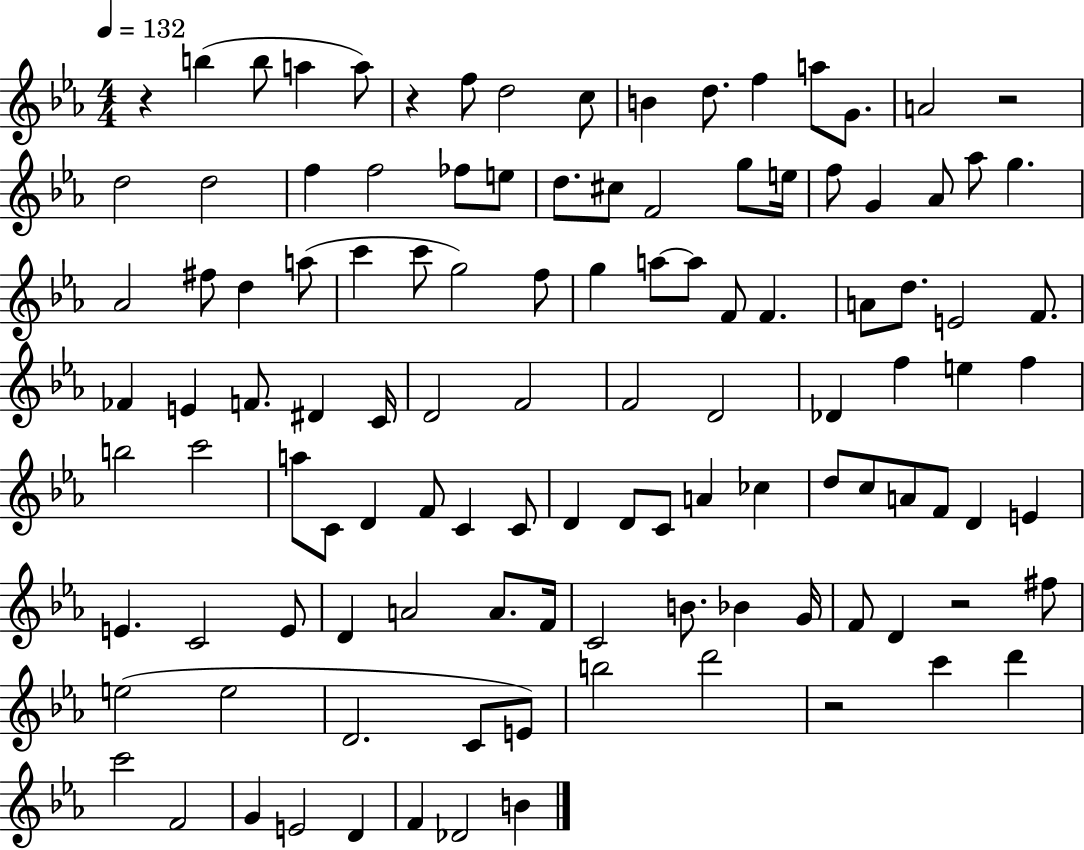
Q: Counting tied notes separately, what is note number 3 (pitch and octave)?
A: A5